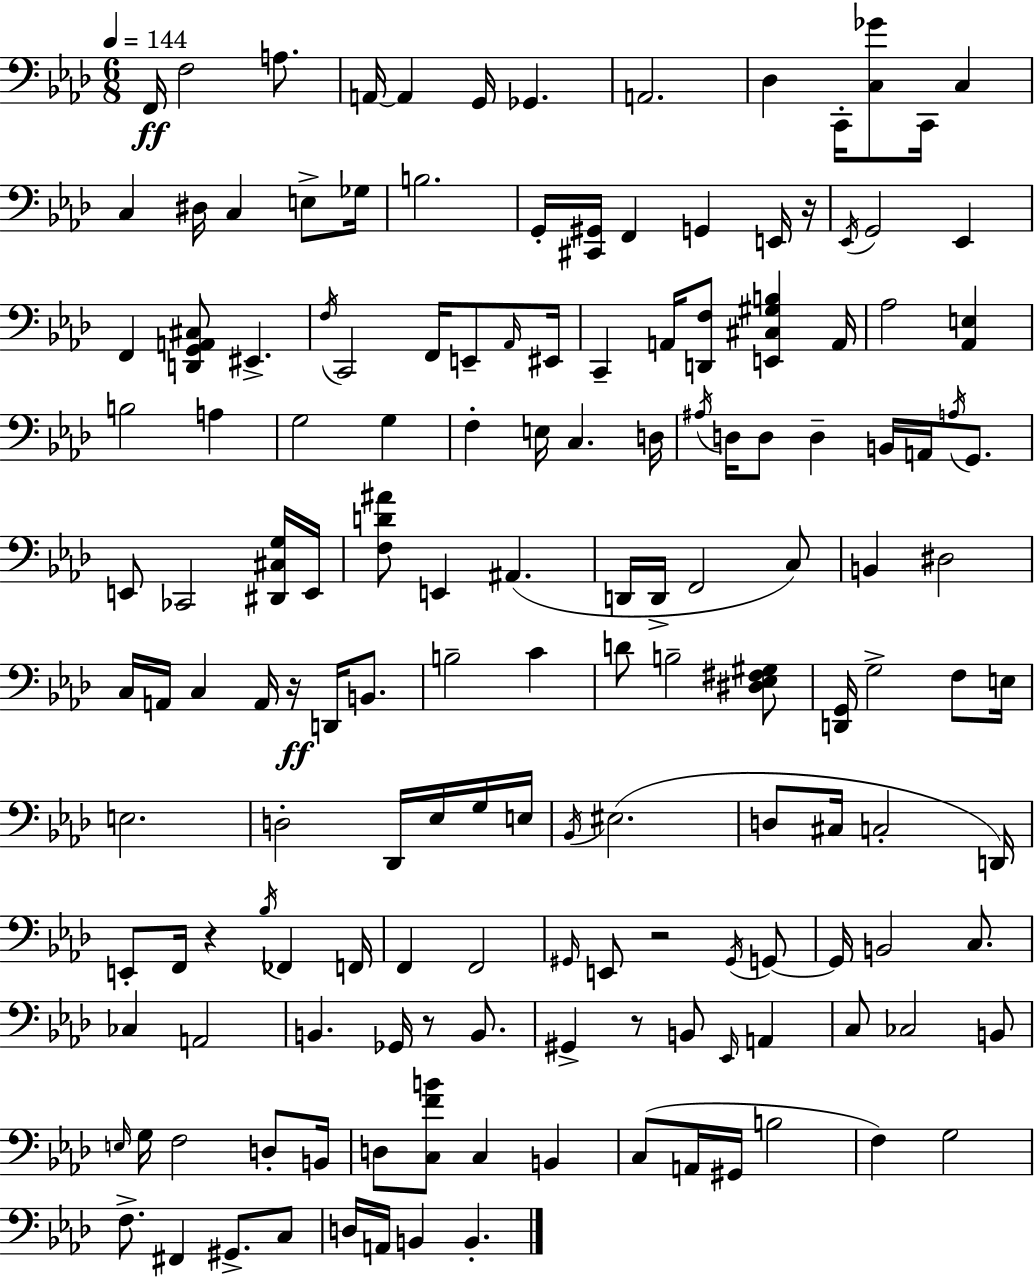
F2/s F3/h A3/e. A2/s A2/q G2/s Gb2/q. A2/h. Db3/q C2/s [C3,Gb4]/e C2/s C3/q C3/q D#3/s C3/q E3/e Gb3/s B3/h. G2/s [C#2,G#2]/s F2/q G2/q E2/s R/s {Eb2/s} G2/h Eb2/q F2/q [D2,G2,A2,C#3]/e E#2/q. {F3/s} C2/h F2/s E2/e {Ab2/s} E#2/s C2/q A2/s [D2,F3]/e [E2,C#3,G#3,B3]/q A2/s Ab3/h [Ab2,E3]/q B3/h A3/q G3/h G3/q F3/q E3/s C3/q. D3/s {A#3/s} D3/s D3/e D3/q B2/s A2/s {A3/s} G2/e. E2/e Cb2/h [D#2,C#3,G3]/s E2/s [F3,D4,A#4]/e E2/q A#2/q. D2/s D2/s F2/h C3/e B2/q D#3/h C3/s A2/s C3/q A2/s R/s D2/s B2/e. B3/h C4/q D4/e B3/h [D#3,Eb3,F#3,G#3]/e [D2,G2]/s G3/h F3/e E3/s E3/h. D3/h Db2/s Eb3/s G3/s E3/s {Bb2/s} E#3/h. D3/e C#3/s C3/h D2/s E2/e F2/s R/q {Bb3/s} Fb2/q F2/s F2/q F2/h {G#2/s} E2/e R/h {G#2/s} G2/e G2/s B2/h C3/e. Cb3/q A2/h B2/q. Gb2/s R/e B2/e. G#2/q R/e B2/e {Eb2/s} A2/q C3/e Cb3/h B2/e {E3/s} G3/s F3/h D3/e B2/s D3/e [C3,F4,B4]/e C3/q B2/q C3/e A2/s G#2/s B3/h F3/q G3/h F3/e. F#2/q G#2/e. C3/e D3/s A2/s B2/q B2/q.